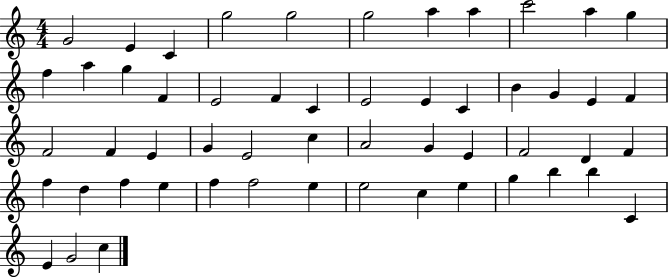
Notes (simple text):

G4/h E4/q C4/q G5/h G5/h G5/h A5/q A5/q C6/h A5/q G5/q F5/q A5/q G5/q F4/q E4/h F4/q C4/q E4/h E4/q C4/q B4/q G4/q E4/q F4/q F4/h F4/q E4/q G4/q E4/h C5/q A4/h G4/q E4/q F4/h D4/q F4/q F5/q D5/q F5/q E5/q F5/q F5/h E5/q E5/h C5/q E5/q G5/q B5/q B5/q C4/q E4/q G4/h C5/q